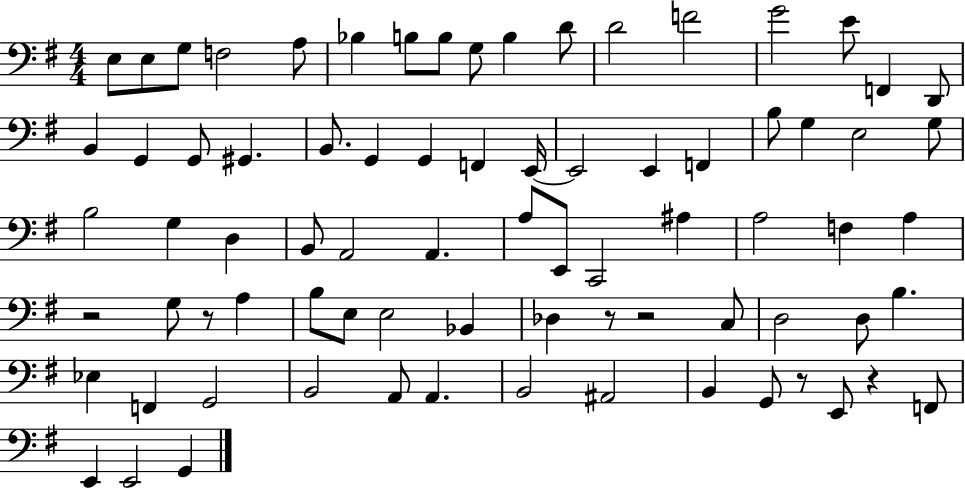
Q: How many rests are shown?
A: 6